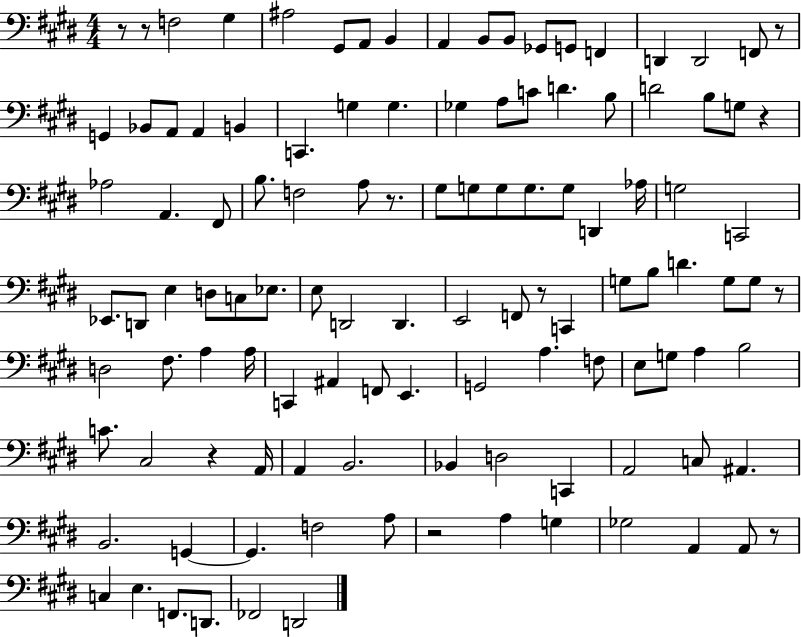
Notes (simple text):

R/e R/e F3/h G#3/q A#3/h G#2/e A2/e B2/q A2/q B2/e B2/e Gb2/e G2/e F2/q D2/q D2/h F2/e R/e G2/q Bb2/e A2/e A2/q B2/q C2/q. G3/q G3/q. Gb3/q A3/e C4/e D4/q. B3/e D4/h B3/e G3/e R/q Ab3/h A2/q. F#2/e B3/e. F3/h A3/e R/e. G#3/e G3/e G3/e G3/e. G3/e D2/q Ab3/s G3/h C2/h Eb2/e. D2/e E3/q D3/e C3/e Eb3/e. E3/e D2/h D2/q. E2/h F2/e R/e C2/q G3/e B3/e D4/q. G3/e G3/e R/e D3/h F#3/e. A3/q A3/s C2/q A#2/q F2/e E2/q. G2/h A3/q. F3/e E3/e G3/e A3/q B3/h C4/e. C#3/h R/q A2/s A2/q B2/h. Bb2/q D3/h C2/q A2/h C3/e A#2/q. B2/h. G2/q G2/q. F3/h A3/e R/h A3/q G3/q Gb3/h A2/q A2/e R/e C3/q E3/q. F2/e. D2/e. Fb2/h D2/h